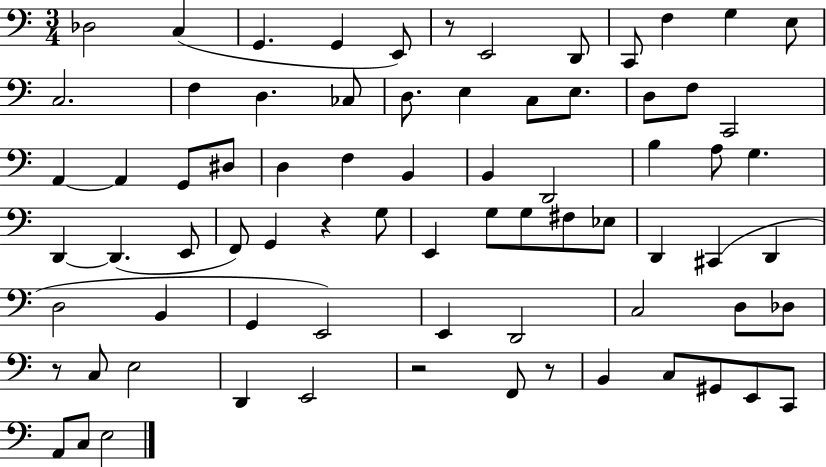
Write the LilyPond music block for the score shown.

{
  \clef bass
  \numericTimeSignature
  \time 3/4
  \key c \major
  des2 c4( | g,4. g,4 e,8) | r8 e,2 d,8 | c,8 f4 g4 e8 | \break c2. | f4 d4. ces8 | d8. e4 c8 e8. | d8 f8 c,2 | \break a,4~ a,4 g,8 dis8 | d4 f4 b,4 | b,4 d,2 | b4 a8 g4. | \break d,4~ d,4.( e,8 | f,8) g,4 r4 g8 | e,4 g8 g8 fis8 ees8 | d,4 cis,4( d,4 | \break d2 b,4 | g,4 e,2) | e,4 d,2 | c2 d8 des8 | \break r8 c8 e2 | d,4 e,2 | r2 f,8 r8 | b,4 c8 gis,8 e,8 c,8 | \break a,8 c8 e2 | \bar "|."
}